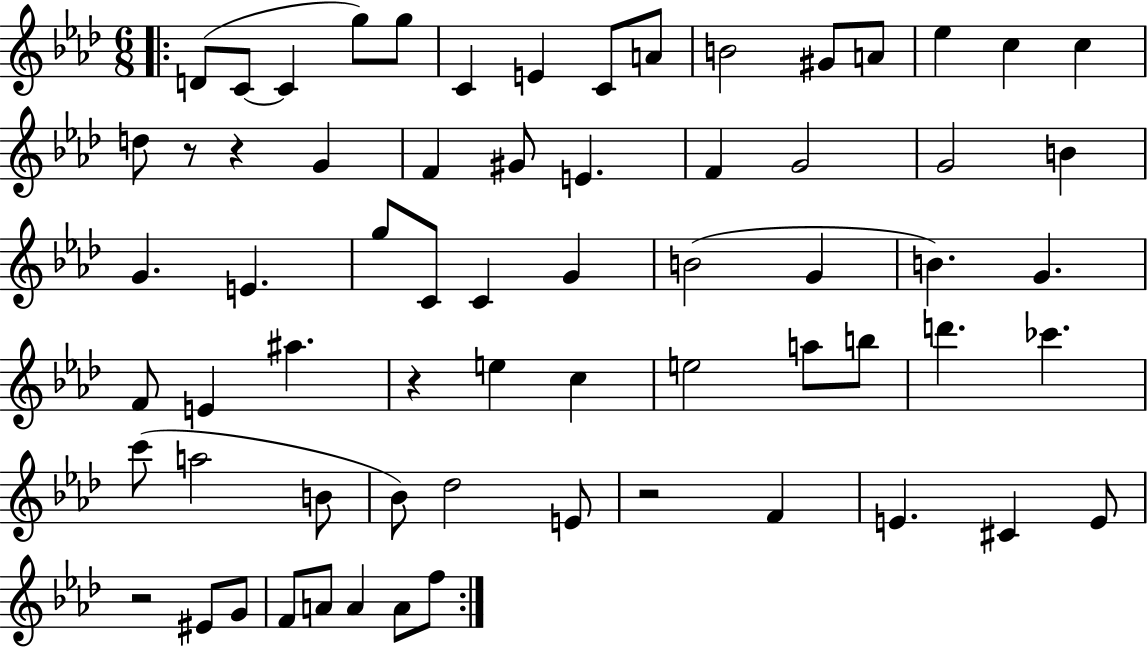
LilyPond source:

{
  \clef treble
  \numericTimeSignature
  \time 6/8
  \key aes \major
  \repeat volta 2 { \bar ".|:" d'8( c'8~ c'4 g''8) g''8 | c'4 e'4 c'8 a'8 | b'2 gis'8 a'8 | ees''4 c''4 c''4 | \break d''8 r8 r4 g'4 | f'4 gis'8 e'4. | f'4 g'2 | g'2 b'4 | \break g'4. e'4. | g''8 c'8 c'4 g'4 | b'2( g'4 | b'4.) g'4. | \break f'8 e'4 ais''4. | r4 e''4 c''4 | e''2 a''8 b''8 | d'''4. ces'''4. | \break c'''8( a''2 b'8 | bes'8) des''2 e'8 | r2 f'4 | e'4. cis'4 e'8 | \break r2 eis'8 g'8 | f'8 a'8 a'4 a'8 f''8 | }
}